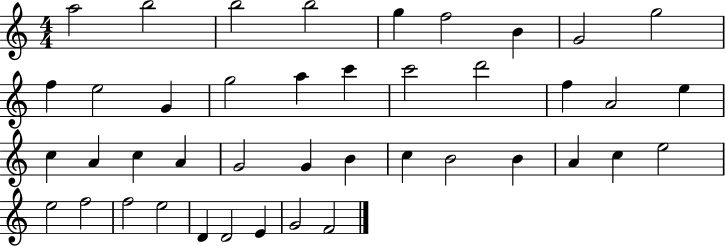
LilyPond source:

{
  \clef treble
  \numericTimeSignature
  \time 4/4
  \key c \major
  a''2 b''2 | b''2 b''2 | g''4 f''2 b'4 | g'2 g''2 | \break f''4 e''2 g'4 | g''2 a''4 c'''4 | c'''2 d'''2 | f''4 a'2 e''4 | \break c''4 a'4 c''4 a'4 | g'2 g'4 b'4 | c''4 b'2 b'4 | a'4 c''4 e''2 | \break e''2 f''2 | f''2 e''2 | d'4 d'2 e'4 | g'2 f'2 | \break \bar "|."
}